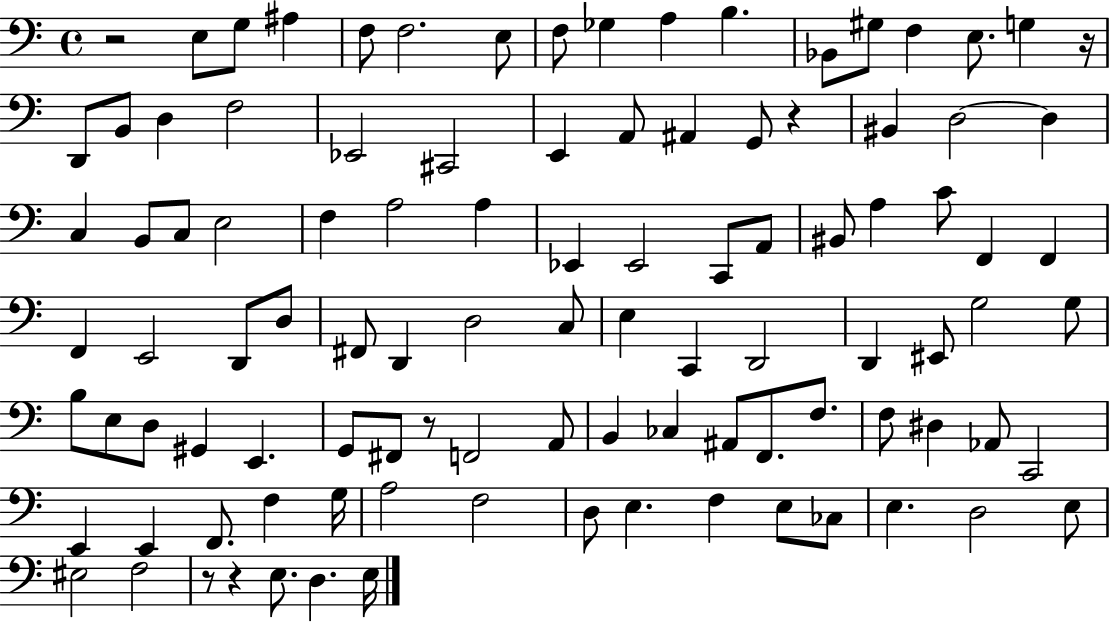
R/h E3/e G3/e A#3/q F3/e F3/h. E3/e F3/e Gb3/q A3/q B3/q. Bb2/e G#3/e F3/q E3/e. G3/q R/s D2/e B2/e D3/q F3/h Eb2/h C#2/h E2/q A2/e A#2/q G2/e R/q B#2/q D3/h D3/q C3/q B2/e C3/e E3/h F3/q A3/h A3/q Eb2/q Eb2/h C2/e A2/e B#2/e A3/q C4/e F2/q F2/q F2/q E2/h D2/e D3/e F#2/e D2/q D3/h C3/e E3/q C2/q D2/h D2/q E#2/e G3/h G3/e B3/e E3/e D3/e G#2/q E2/q. G2/e F#2/e R/e F2/h A2/e B2/q Cb3/q A#2/e F2/e. F3/e. F3/e D#3/q Ab2/e C2/h E2/q E2/q F2/e. F3/q G3/s A3/h F3/h D3/e E3/q. F3/q E3/e Cb3/e E3/q. D3/h E3/e E#3/h F3/h R/e R/q E3/e. D3/q. E3/s